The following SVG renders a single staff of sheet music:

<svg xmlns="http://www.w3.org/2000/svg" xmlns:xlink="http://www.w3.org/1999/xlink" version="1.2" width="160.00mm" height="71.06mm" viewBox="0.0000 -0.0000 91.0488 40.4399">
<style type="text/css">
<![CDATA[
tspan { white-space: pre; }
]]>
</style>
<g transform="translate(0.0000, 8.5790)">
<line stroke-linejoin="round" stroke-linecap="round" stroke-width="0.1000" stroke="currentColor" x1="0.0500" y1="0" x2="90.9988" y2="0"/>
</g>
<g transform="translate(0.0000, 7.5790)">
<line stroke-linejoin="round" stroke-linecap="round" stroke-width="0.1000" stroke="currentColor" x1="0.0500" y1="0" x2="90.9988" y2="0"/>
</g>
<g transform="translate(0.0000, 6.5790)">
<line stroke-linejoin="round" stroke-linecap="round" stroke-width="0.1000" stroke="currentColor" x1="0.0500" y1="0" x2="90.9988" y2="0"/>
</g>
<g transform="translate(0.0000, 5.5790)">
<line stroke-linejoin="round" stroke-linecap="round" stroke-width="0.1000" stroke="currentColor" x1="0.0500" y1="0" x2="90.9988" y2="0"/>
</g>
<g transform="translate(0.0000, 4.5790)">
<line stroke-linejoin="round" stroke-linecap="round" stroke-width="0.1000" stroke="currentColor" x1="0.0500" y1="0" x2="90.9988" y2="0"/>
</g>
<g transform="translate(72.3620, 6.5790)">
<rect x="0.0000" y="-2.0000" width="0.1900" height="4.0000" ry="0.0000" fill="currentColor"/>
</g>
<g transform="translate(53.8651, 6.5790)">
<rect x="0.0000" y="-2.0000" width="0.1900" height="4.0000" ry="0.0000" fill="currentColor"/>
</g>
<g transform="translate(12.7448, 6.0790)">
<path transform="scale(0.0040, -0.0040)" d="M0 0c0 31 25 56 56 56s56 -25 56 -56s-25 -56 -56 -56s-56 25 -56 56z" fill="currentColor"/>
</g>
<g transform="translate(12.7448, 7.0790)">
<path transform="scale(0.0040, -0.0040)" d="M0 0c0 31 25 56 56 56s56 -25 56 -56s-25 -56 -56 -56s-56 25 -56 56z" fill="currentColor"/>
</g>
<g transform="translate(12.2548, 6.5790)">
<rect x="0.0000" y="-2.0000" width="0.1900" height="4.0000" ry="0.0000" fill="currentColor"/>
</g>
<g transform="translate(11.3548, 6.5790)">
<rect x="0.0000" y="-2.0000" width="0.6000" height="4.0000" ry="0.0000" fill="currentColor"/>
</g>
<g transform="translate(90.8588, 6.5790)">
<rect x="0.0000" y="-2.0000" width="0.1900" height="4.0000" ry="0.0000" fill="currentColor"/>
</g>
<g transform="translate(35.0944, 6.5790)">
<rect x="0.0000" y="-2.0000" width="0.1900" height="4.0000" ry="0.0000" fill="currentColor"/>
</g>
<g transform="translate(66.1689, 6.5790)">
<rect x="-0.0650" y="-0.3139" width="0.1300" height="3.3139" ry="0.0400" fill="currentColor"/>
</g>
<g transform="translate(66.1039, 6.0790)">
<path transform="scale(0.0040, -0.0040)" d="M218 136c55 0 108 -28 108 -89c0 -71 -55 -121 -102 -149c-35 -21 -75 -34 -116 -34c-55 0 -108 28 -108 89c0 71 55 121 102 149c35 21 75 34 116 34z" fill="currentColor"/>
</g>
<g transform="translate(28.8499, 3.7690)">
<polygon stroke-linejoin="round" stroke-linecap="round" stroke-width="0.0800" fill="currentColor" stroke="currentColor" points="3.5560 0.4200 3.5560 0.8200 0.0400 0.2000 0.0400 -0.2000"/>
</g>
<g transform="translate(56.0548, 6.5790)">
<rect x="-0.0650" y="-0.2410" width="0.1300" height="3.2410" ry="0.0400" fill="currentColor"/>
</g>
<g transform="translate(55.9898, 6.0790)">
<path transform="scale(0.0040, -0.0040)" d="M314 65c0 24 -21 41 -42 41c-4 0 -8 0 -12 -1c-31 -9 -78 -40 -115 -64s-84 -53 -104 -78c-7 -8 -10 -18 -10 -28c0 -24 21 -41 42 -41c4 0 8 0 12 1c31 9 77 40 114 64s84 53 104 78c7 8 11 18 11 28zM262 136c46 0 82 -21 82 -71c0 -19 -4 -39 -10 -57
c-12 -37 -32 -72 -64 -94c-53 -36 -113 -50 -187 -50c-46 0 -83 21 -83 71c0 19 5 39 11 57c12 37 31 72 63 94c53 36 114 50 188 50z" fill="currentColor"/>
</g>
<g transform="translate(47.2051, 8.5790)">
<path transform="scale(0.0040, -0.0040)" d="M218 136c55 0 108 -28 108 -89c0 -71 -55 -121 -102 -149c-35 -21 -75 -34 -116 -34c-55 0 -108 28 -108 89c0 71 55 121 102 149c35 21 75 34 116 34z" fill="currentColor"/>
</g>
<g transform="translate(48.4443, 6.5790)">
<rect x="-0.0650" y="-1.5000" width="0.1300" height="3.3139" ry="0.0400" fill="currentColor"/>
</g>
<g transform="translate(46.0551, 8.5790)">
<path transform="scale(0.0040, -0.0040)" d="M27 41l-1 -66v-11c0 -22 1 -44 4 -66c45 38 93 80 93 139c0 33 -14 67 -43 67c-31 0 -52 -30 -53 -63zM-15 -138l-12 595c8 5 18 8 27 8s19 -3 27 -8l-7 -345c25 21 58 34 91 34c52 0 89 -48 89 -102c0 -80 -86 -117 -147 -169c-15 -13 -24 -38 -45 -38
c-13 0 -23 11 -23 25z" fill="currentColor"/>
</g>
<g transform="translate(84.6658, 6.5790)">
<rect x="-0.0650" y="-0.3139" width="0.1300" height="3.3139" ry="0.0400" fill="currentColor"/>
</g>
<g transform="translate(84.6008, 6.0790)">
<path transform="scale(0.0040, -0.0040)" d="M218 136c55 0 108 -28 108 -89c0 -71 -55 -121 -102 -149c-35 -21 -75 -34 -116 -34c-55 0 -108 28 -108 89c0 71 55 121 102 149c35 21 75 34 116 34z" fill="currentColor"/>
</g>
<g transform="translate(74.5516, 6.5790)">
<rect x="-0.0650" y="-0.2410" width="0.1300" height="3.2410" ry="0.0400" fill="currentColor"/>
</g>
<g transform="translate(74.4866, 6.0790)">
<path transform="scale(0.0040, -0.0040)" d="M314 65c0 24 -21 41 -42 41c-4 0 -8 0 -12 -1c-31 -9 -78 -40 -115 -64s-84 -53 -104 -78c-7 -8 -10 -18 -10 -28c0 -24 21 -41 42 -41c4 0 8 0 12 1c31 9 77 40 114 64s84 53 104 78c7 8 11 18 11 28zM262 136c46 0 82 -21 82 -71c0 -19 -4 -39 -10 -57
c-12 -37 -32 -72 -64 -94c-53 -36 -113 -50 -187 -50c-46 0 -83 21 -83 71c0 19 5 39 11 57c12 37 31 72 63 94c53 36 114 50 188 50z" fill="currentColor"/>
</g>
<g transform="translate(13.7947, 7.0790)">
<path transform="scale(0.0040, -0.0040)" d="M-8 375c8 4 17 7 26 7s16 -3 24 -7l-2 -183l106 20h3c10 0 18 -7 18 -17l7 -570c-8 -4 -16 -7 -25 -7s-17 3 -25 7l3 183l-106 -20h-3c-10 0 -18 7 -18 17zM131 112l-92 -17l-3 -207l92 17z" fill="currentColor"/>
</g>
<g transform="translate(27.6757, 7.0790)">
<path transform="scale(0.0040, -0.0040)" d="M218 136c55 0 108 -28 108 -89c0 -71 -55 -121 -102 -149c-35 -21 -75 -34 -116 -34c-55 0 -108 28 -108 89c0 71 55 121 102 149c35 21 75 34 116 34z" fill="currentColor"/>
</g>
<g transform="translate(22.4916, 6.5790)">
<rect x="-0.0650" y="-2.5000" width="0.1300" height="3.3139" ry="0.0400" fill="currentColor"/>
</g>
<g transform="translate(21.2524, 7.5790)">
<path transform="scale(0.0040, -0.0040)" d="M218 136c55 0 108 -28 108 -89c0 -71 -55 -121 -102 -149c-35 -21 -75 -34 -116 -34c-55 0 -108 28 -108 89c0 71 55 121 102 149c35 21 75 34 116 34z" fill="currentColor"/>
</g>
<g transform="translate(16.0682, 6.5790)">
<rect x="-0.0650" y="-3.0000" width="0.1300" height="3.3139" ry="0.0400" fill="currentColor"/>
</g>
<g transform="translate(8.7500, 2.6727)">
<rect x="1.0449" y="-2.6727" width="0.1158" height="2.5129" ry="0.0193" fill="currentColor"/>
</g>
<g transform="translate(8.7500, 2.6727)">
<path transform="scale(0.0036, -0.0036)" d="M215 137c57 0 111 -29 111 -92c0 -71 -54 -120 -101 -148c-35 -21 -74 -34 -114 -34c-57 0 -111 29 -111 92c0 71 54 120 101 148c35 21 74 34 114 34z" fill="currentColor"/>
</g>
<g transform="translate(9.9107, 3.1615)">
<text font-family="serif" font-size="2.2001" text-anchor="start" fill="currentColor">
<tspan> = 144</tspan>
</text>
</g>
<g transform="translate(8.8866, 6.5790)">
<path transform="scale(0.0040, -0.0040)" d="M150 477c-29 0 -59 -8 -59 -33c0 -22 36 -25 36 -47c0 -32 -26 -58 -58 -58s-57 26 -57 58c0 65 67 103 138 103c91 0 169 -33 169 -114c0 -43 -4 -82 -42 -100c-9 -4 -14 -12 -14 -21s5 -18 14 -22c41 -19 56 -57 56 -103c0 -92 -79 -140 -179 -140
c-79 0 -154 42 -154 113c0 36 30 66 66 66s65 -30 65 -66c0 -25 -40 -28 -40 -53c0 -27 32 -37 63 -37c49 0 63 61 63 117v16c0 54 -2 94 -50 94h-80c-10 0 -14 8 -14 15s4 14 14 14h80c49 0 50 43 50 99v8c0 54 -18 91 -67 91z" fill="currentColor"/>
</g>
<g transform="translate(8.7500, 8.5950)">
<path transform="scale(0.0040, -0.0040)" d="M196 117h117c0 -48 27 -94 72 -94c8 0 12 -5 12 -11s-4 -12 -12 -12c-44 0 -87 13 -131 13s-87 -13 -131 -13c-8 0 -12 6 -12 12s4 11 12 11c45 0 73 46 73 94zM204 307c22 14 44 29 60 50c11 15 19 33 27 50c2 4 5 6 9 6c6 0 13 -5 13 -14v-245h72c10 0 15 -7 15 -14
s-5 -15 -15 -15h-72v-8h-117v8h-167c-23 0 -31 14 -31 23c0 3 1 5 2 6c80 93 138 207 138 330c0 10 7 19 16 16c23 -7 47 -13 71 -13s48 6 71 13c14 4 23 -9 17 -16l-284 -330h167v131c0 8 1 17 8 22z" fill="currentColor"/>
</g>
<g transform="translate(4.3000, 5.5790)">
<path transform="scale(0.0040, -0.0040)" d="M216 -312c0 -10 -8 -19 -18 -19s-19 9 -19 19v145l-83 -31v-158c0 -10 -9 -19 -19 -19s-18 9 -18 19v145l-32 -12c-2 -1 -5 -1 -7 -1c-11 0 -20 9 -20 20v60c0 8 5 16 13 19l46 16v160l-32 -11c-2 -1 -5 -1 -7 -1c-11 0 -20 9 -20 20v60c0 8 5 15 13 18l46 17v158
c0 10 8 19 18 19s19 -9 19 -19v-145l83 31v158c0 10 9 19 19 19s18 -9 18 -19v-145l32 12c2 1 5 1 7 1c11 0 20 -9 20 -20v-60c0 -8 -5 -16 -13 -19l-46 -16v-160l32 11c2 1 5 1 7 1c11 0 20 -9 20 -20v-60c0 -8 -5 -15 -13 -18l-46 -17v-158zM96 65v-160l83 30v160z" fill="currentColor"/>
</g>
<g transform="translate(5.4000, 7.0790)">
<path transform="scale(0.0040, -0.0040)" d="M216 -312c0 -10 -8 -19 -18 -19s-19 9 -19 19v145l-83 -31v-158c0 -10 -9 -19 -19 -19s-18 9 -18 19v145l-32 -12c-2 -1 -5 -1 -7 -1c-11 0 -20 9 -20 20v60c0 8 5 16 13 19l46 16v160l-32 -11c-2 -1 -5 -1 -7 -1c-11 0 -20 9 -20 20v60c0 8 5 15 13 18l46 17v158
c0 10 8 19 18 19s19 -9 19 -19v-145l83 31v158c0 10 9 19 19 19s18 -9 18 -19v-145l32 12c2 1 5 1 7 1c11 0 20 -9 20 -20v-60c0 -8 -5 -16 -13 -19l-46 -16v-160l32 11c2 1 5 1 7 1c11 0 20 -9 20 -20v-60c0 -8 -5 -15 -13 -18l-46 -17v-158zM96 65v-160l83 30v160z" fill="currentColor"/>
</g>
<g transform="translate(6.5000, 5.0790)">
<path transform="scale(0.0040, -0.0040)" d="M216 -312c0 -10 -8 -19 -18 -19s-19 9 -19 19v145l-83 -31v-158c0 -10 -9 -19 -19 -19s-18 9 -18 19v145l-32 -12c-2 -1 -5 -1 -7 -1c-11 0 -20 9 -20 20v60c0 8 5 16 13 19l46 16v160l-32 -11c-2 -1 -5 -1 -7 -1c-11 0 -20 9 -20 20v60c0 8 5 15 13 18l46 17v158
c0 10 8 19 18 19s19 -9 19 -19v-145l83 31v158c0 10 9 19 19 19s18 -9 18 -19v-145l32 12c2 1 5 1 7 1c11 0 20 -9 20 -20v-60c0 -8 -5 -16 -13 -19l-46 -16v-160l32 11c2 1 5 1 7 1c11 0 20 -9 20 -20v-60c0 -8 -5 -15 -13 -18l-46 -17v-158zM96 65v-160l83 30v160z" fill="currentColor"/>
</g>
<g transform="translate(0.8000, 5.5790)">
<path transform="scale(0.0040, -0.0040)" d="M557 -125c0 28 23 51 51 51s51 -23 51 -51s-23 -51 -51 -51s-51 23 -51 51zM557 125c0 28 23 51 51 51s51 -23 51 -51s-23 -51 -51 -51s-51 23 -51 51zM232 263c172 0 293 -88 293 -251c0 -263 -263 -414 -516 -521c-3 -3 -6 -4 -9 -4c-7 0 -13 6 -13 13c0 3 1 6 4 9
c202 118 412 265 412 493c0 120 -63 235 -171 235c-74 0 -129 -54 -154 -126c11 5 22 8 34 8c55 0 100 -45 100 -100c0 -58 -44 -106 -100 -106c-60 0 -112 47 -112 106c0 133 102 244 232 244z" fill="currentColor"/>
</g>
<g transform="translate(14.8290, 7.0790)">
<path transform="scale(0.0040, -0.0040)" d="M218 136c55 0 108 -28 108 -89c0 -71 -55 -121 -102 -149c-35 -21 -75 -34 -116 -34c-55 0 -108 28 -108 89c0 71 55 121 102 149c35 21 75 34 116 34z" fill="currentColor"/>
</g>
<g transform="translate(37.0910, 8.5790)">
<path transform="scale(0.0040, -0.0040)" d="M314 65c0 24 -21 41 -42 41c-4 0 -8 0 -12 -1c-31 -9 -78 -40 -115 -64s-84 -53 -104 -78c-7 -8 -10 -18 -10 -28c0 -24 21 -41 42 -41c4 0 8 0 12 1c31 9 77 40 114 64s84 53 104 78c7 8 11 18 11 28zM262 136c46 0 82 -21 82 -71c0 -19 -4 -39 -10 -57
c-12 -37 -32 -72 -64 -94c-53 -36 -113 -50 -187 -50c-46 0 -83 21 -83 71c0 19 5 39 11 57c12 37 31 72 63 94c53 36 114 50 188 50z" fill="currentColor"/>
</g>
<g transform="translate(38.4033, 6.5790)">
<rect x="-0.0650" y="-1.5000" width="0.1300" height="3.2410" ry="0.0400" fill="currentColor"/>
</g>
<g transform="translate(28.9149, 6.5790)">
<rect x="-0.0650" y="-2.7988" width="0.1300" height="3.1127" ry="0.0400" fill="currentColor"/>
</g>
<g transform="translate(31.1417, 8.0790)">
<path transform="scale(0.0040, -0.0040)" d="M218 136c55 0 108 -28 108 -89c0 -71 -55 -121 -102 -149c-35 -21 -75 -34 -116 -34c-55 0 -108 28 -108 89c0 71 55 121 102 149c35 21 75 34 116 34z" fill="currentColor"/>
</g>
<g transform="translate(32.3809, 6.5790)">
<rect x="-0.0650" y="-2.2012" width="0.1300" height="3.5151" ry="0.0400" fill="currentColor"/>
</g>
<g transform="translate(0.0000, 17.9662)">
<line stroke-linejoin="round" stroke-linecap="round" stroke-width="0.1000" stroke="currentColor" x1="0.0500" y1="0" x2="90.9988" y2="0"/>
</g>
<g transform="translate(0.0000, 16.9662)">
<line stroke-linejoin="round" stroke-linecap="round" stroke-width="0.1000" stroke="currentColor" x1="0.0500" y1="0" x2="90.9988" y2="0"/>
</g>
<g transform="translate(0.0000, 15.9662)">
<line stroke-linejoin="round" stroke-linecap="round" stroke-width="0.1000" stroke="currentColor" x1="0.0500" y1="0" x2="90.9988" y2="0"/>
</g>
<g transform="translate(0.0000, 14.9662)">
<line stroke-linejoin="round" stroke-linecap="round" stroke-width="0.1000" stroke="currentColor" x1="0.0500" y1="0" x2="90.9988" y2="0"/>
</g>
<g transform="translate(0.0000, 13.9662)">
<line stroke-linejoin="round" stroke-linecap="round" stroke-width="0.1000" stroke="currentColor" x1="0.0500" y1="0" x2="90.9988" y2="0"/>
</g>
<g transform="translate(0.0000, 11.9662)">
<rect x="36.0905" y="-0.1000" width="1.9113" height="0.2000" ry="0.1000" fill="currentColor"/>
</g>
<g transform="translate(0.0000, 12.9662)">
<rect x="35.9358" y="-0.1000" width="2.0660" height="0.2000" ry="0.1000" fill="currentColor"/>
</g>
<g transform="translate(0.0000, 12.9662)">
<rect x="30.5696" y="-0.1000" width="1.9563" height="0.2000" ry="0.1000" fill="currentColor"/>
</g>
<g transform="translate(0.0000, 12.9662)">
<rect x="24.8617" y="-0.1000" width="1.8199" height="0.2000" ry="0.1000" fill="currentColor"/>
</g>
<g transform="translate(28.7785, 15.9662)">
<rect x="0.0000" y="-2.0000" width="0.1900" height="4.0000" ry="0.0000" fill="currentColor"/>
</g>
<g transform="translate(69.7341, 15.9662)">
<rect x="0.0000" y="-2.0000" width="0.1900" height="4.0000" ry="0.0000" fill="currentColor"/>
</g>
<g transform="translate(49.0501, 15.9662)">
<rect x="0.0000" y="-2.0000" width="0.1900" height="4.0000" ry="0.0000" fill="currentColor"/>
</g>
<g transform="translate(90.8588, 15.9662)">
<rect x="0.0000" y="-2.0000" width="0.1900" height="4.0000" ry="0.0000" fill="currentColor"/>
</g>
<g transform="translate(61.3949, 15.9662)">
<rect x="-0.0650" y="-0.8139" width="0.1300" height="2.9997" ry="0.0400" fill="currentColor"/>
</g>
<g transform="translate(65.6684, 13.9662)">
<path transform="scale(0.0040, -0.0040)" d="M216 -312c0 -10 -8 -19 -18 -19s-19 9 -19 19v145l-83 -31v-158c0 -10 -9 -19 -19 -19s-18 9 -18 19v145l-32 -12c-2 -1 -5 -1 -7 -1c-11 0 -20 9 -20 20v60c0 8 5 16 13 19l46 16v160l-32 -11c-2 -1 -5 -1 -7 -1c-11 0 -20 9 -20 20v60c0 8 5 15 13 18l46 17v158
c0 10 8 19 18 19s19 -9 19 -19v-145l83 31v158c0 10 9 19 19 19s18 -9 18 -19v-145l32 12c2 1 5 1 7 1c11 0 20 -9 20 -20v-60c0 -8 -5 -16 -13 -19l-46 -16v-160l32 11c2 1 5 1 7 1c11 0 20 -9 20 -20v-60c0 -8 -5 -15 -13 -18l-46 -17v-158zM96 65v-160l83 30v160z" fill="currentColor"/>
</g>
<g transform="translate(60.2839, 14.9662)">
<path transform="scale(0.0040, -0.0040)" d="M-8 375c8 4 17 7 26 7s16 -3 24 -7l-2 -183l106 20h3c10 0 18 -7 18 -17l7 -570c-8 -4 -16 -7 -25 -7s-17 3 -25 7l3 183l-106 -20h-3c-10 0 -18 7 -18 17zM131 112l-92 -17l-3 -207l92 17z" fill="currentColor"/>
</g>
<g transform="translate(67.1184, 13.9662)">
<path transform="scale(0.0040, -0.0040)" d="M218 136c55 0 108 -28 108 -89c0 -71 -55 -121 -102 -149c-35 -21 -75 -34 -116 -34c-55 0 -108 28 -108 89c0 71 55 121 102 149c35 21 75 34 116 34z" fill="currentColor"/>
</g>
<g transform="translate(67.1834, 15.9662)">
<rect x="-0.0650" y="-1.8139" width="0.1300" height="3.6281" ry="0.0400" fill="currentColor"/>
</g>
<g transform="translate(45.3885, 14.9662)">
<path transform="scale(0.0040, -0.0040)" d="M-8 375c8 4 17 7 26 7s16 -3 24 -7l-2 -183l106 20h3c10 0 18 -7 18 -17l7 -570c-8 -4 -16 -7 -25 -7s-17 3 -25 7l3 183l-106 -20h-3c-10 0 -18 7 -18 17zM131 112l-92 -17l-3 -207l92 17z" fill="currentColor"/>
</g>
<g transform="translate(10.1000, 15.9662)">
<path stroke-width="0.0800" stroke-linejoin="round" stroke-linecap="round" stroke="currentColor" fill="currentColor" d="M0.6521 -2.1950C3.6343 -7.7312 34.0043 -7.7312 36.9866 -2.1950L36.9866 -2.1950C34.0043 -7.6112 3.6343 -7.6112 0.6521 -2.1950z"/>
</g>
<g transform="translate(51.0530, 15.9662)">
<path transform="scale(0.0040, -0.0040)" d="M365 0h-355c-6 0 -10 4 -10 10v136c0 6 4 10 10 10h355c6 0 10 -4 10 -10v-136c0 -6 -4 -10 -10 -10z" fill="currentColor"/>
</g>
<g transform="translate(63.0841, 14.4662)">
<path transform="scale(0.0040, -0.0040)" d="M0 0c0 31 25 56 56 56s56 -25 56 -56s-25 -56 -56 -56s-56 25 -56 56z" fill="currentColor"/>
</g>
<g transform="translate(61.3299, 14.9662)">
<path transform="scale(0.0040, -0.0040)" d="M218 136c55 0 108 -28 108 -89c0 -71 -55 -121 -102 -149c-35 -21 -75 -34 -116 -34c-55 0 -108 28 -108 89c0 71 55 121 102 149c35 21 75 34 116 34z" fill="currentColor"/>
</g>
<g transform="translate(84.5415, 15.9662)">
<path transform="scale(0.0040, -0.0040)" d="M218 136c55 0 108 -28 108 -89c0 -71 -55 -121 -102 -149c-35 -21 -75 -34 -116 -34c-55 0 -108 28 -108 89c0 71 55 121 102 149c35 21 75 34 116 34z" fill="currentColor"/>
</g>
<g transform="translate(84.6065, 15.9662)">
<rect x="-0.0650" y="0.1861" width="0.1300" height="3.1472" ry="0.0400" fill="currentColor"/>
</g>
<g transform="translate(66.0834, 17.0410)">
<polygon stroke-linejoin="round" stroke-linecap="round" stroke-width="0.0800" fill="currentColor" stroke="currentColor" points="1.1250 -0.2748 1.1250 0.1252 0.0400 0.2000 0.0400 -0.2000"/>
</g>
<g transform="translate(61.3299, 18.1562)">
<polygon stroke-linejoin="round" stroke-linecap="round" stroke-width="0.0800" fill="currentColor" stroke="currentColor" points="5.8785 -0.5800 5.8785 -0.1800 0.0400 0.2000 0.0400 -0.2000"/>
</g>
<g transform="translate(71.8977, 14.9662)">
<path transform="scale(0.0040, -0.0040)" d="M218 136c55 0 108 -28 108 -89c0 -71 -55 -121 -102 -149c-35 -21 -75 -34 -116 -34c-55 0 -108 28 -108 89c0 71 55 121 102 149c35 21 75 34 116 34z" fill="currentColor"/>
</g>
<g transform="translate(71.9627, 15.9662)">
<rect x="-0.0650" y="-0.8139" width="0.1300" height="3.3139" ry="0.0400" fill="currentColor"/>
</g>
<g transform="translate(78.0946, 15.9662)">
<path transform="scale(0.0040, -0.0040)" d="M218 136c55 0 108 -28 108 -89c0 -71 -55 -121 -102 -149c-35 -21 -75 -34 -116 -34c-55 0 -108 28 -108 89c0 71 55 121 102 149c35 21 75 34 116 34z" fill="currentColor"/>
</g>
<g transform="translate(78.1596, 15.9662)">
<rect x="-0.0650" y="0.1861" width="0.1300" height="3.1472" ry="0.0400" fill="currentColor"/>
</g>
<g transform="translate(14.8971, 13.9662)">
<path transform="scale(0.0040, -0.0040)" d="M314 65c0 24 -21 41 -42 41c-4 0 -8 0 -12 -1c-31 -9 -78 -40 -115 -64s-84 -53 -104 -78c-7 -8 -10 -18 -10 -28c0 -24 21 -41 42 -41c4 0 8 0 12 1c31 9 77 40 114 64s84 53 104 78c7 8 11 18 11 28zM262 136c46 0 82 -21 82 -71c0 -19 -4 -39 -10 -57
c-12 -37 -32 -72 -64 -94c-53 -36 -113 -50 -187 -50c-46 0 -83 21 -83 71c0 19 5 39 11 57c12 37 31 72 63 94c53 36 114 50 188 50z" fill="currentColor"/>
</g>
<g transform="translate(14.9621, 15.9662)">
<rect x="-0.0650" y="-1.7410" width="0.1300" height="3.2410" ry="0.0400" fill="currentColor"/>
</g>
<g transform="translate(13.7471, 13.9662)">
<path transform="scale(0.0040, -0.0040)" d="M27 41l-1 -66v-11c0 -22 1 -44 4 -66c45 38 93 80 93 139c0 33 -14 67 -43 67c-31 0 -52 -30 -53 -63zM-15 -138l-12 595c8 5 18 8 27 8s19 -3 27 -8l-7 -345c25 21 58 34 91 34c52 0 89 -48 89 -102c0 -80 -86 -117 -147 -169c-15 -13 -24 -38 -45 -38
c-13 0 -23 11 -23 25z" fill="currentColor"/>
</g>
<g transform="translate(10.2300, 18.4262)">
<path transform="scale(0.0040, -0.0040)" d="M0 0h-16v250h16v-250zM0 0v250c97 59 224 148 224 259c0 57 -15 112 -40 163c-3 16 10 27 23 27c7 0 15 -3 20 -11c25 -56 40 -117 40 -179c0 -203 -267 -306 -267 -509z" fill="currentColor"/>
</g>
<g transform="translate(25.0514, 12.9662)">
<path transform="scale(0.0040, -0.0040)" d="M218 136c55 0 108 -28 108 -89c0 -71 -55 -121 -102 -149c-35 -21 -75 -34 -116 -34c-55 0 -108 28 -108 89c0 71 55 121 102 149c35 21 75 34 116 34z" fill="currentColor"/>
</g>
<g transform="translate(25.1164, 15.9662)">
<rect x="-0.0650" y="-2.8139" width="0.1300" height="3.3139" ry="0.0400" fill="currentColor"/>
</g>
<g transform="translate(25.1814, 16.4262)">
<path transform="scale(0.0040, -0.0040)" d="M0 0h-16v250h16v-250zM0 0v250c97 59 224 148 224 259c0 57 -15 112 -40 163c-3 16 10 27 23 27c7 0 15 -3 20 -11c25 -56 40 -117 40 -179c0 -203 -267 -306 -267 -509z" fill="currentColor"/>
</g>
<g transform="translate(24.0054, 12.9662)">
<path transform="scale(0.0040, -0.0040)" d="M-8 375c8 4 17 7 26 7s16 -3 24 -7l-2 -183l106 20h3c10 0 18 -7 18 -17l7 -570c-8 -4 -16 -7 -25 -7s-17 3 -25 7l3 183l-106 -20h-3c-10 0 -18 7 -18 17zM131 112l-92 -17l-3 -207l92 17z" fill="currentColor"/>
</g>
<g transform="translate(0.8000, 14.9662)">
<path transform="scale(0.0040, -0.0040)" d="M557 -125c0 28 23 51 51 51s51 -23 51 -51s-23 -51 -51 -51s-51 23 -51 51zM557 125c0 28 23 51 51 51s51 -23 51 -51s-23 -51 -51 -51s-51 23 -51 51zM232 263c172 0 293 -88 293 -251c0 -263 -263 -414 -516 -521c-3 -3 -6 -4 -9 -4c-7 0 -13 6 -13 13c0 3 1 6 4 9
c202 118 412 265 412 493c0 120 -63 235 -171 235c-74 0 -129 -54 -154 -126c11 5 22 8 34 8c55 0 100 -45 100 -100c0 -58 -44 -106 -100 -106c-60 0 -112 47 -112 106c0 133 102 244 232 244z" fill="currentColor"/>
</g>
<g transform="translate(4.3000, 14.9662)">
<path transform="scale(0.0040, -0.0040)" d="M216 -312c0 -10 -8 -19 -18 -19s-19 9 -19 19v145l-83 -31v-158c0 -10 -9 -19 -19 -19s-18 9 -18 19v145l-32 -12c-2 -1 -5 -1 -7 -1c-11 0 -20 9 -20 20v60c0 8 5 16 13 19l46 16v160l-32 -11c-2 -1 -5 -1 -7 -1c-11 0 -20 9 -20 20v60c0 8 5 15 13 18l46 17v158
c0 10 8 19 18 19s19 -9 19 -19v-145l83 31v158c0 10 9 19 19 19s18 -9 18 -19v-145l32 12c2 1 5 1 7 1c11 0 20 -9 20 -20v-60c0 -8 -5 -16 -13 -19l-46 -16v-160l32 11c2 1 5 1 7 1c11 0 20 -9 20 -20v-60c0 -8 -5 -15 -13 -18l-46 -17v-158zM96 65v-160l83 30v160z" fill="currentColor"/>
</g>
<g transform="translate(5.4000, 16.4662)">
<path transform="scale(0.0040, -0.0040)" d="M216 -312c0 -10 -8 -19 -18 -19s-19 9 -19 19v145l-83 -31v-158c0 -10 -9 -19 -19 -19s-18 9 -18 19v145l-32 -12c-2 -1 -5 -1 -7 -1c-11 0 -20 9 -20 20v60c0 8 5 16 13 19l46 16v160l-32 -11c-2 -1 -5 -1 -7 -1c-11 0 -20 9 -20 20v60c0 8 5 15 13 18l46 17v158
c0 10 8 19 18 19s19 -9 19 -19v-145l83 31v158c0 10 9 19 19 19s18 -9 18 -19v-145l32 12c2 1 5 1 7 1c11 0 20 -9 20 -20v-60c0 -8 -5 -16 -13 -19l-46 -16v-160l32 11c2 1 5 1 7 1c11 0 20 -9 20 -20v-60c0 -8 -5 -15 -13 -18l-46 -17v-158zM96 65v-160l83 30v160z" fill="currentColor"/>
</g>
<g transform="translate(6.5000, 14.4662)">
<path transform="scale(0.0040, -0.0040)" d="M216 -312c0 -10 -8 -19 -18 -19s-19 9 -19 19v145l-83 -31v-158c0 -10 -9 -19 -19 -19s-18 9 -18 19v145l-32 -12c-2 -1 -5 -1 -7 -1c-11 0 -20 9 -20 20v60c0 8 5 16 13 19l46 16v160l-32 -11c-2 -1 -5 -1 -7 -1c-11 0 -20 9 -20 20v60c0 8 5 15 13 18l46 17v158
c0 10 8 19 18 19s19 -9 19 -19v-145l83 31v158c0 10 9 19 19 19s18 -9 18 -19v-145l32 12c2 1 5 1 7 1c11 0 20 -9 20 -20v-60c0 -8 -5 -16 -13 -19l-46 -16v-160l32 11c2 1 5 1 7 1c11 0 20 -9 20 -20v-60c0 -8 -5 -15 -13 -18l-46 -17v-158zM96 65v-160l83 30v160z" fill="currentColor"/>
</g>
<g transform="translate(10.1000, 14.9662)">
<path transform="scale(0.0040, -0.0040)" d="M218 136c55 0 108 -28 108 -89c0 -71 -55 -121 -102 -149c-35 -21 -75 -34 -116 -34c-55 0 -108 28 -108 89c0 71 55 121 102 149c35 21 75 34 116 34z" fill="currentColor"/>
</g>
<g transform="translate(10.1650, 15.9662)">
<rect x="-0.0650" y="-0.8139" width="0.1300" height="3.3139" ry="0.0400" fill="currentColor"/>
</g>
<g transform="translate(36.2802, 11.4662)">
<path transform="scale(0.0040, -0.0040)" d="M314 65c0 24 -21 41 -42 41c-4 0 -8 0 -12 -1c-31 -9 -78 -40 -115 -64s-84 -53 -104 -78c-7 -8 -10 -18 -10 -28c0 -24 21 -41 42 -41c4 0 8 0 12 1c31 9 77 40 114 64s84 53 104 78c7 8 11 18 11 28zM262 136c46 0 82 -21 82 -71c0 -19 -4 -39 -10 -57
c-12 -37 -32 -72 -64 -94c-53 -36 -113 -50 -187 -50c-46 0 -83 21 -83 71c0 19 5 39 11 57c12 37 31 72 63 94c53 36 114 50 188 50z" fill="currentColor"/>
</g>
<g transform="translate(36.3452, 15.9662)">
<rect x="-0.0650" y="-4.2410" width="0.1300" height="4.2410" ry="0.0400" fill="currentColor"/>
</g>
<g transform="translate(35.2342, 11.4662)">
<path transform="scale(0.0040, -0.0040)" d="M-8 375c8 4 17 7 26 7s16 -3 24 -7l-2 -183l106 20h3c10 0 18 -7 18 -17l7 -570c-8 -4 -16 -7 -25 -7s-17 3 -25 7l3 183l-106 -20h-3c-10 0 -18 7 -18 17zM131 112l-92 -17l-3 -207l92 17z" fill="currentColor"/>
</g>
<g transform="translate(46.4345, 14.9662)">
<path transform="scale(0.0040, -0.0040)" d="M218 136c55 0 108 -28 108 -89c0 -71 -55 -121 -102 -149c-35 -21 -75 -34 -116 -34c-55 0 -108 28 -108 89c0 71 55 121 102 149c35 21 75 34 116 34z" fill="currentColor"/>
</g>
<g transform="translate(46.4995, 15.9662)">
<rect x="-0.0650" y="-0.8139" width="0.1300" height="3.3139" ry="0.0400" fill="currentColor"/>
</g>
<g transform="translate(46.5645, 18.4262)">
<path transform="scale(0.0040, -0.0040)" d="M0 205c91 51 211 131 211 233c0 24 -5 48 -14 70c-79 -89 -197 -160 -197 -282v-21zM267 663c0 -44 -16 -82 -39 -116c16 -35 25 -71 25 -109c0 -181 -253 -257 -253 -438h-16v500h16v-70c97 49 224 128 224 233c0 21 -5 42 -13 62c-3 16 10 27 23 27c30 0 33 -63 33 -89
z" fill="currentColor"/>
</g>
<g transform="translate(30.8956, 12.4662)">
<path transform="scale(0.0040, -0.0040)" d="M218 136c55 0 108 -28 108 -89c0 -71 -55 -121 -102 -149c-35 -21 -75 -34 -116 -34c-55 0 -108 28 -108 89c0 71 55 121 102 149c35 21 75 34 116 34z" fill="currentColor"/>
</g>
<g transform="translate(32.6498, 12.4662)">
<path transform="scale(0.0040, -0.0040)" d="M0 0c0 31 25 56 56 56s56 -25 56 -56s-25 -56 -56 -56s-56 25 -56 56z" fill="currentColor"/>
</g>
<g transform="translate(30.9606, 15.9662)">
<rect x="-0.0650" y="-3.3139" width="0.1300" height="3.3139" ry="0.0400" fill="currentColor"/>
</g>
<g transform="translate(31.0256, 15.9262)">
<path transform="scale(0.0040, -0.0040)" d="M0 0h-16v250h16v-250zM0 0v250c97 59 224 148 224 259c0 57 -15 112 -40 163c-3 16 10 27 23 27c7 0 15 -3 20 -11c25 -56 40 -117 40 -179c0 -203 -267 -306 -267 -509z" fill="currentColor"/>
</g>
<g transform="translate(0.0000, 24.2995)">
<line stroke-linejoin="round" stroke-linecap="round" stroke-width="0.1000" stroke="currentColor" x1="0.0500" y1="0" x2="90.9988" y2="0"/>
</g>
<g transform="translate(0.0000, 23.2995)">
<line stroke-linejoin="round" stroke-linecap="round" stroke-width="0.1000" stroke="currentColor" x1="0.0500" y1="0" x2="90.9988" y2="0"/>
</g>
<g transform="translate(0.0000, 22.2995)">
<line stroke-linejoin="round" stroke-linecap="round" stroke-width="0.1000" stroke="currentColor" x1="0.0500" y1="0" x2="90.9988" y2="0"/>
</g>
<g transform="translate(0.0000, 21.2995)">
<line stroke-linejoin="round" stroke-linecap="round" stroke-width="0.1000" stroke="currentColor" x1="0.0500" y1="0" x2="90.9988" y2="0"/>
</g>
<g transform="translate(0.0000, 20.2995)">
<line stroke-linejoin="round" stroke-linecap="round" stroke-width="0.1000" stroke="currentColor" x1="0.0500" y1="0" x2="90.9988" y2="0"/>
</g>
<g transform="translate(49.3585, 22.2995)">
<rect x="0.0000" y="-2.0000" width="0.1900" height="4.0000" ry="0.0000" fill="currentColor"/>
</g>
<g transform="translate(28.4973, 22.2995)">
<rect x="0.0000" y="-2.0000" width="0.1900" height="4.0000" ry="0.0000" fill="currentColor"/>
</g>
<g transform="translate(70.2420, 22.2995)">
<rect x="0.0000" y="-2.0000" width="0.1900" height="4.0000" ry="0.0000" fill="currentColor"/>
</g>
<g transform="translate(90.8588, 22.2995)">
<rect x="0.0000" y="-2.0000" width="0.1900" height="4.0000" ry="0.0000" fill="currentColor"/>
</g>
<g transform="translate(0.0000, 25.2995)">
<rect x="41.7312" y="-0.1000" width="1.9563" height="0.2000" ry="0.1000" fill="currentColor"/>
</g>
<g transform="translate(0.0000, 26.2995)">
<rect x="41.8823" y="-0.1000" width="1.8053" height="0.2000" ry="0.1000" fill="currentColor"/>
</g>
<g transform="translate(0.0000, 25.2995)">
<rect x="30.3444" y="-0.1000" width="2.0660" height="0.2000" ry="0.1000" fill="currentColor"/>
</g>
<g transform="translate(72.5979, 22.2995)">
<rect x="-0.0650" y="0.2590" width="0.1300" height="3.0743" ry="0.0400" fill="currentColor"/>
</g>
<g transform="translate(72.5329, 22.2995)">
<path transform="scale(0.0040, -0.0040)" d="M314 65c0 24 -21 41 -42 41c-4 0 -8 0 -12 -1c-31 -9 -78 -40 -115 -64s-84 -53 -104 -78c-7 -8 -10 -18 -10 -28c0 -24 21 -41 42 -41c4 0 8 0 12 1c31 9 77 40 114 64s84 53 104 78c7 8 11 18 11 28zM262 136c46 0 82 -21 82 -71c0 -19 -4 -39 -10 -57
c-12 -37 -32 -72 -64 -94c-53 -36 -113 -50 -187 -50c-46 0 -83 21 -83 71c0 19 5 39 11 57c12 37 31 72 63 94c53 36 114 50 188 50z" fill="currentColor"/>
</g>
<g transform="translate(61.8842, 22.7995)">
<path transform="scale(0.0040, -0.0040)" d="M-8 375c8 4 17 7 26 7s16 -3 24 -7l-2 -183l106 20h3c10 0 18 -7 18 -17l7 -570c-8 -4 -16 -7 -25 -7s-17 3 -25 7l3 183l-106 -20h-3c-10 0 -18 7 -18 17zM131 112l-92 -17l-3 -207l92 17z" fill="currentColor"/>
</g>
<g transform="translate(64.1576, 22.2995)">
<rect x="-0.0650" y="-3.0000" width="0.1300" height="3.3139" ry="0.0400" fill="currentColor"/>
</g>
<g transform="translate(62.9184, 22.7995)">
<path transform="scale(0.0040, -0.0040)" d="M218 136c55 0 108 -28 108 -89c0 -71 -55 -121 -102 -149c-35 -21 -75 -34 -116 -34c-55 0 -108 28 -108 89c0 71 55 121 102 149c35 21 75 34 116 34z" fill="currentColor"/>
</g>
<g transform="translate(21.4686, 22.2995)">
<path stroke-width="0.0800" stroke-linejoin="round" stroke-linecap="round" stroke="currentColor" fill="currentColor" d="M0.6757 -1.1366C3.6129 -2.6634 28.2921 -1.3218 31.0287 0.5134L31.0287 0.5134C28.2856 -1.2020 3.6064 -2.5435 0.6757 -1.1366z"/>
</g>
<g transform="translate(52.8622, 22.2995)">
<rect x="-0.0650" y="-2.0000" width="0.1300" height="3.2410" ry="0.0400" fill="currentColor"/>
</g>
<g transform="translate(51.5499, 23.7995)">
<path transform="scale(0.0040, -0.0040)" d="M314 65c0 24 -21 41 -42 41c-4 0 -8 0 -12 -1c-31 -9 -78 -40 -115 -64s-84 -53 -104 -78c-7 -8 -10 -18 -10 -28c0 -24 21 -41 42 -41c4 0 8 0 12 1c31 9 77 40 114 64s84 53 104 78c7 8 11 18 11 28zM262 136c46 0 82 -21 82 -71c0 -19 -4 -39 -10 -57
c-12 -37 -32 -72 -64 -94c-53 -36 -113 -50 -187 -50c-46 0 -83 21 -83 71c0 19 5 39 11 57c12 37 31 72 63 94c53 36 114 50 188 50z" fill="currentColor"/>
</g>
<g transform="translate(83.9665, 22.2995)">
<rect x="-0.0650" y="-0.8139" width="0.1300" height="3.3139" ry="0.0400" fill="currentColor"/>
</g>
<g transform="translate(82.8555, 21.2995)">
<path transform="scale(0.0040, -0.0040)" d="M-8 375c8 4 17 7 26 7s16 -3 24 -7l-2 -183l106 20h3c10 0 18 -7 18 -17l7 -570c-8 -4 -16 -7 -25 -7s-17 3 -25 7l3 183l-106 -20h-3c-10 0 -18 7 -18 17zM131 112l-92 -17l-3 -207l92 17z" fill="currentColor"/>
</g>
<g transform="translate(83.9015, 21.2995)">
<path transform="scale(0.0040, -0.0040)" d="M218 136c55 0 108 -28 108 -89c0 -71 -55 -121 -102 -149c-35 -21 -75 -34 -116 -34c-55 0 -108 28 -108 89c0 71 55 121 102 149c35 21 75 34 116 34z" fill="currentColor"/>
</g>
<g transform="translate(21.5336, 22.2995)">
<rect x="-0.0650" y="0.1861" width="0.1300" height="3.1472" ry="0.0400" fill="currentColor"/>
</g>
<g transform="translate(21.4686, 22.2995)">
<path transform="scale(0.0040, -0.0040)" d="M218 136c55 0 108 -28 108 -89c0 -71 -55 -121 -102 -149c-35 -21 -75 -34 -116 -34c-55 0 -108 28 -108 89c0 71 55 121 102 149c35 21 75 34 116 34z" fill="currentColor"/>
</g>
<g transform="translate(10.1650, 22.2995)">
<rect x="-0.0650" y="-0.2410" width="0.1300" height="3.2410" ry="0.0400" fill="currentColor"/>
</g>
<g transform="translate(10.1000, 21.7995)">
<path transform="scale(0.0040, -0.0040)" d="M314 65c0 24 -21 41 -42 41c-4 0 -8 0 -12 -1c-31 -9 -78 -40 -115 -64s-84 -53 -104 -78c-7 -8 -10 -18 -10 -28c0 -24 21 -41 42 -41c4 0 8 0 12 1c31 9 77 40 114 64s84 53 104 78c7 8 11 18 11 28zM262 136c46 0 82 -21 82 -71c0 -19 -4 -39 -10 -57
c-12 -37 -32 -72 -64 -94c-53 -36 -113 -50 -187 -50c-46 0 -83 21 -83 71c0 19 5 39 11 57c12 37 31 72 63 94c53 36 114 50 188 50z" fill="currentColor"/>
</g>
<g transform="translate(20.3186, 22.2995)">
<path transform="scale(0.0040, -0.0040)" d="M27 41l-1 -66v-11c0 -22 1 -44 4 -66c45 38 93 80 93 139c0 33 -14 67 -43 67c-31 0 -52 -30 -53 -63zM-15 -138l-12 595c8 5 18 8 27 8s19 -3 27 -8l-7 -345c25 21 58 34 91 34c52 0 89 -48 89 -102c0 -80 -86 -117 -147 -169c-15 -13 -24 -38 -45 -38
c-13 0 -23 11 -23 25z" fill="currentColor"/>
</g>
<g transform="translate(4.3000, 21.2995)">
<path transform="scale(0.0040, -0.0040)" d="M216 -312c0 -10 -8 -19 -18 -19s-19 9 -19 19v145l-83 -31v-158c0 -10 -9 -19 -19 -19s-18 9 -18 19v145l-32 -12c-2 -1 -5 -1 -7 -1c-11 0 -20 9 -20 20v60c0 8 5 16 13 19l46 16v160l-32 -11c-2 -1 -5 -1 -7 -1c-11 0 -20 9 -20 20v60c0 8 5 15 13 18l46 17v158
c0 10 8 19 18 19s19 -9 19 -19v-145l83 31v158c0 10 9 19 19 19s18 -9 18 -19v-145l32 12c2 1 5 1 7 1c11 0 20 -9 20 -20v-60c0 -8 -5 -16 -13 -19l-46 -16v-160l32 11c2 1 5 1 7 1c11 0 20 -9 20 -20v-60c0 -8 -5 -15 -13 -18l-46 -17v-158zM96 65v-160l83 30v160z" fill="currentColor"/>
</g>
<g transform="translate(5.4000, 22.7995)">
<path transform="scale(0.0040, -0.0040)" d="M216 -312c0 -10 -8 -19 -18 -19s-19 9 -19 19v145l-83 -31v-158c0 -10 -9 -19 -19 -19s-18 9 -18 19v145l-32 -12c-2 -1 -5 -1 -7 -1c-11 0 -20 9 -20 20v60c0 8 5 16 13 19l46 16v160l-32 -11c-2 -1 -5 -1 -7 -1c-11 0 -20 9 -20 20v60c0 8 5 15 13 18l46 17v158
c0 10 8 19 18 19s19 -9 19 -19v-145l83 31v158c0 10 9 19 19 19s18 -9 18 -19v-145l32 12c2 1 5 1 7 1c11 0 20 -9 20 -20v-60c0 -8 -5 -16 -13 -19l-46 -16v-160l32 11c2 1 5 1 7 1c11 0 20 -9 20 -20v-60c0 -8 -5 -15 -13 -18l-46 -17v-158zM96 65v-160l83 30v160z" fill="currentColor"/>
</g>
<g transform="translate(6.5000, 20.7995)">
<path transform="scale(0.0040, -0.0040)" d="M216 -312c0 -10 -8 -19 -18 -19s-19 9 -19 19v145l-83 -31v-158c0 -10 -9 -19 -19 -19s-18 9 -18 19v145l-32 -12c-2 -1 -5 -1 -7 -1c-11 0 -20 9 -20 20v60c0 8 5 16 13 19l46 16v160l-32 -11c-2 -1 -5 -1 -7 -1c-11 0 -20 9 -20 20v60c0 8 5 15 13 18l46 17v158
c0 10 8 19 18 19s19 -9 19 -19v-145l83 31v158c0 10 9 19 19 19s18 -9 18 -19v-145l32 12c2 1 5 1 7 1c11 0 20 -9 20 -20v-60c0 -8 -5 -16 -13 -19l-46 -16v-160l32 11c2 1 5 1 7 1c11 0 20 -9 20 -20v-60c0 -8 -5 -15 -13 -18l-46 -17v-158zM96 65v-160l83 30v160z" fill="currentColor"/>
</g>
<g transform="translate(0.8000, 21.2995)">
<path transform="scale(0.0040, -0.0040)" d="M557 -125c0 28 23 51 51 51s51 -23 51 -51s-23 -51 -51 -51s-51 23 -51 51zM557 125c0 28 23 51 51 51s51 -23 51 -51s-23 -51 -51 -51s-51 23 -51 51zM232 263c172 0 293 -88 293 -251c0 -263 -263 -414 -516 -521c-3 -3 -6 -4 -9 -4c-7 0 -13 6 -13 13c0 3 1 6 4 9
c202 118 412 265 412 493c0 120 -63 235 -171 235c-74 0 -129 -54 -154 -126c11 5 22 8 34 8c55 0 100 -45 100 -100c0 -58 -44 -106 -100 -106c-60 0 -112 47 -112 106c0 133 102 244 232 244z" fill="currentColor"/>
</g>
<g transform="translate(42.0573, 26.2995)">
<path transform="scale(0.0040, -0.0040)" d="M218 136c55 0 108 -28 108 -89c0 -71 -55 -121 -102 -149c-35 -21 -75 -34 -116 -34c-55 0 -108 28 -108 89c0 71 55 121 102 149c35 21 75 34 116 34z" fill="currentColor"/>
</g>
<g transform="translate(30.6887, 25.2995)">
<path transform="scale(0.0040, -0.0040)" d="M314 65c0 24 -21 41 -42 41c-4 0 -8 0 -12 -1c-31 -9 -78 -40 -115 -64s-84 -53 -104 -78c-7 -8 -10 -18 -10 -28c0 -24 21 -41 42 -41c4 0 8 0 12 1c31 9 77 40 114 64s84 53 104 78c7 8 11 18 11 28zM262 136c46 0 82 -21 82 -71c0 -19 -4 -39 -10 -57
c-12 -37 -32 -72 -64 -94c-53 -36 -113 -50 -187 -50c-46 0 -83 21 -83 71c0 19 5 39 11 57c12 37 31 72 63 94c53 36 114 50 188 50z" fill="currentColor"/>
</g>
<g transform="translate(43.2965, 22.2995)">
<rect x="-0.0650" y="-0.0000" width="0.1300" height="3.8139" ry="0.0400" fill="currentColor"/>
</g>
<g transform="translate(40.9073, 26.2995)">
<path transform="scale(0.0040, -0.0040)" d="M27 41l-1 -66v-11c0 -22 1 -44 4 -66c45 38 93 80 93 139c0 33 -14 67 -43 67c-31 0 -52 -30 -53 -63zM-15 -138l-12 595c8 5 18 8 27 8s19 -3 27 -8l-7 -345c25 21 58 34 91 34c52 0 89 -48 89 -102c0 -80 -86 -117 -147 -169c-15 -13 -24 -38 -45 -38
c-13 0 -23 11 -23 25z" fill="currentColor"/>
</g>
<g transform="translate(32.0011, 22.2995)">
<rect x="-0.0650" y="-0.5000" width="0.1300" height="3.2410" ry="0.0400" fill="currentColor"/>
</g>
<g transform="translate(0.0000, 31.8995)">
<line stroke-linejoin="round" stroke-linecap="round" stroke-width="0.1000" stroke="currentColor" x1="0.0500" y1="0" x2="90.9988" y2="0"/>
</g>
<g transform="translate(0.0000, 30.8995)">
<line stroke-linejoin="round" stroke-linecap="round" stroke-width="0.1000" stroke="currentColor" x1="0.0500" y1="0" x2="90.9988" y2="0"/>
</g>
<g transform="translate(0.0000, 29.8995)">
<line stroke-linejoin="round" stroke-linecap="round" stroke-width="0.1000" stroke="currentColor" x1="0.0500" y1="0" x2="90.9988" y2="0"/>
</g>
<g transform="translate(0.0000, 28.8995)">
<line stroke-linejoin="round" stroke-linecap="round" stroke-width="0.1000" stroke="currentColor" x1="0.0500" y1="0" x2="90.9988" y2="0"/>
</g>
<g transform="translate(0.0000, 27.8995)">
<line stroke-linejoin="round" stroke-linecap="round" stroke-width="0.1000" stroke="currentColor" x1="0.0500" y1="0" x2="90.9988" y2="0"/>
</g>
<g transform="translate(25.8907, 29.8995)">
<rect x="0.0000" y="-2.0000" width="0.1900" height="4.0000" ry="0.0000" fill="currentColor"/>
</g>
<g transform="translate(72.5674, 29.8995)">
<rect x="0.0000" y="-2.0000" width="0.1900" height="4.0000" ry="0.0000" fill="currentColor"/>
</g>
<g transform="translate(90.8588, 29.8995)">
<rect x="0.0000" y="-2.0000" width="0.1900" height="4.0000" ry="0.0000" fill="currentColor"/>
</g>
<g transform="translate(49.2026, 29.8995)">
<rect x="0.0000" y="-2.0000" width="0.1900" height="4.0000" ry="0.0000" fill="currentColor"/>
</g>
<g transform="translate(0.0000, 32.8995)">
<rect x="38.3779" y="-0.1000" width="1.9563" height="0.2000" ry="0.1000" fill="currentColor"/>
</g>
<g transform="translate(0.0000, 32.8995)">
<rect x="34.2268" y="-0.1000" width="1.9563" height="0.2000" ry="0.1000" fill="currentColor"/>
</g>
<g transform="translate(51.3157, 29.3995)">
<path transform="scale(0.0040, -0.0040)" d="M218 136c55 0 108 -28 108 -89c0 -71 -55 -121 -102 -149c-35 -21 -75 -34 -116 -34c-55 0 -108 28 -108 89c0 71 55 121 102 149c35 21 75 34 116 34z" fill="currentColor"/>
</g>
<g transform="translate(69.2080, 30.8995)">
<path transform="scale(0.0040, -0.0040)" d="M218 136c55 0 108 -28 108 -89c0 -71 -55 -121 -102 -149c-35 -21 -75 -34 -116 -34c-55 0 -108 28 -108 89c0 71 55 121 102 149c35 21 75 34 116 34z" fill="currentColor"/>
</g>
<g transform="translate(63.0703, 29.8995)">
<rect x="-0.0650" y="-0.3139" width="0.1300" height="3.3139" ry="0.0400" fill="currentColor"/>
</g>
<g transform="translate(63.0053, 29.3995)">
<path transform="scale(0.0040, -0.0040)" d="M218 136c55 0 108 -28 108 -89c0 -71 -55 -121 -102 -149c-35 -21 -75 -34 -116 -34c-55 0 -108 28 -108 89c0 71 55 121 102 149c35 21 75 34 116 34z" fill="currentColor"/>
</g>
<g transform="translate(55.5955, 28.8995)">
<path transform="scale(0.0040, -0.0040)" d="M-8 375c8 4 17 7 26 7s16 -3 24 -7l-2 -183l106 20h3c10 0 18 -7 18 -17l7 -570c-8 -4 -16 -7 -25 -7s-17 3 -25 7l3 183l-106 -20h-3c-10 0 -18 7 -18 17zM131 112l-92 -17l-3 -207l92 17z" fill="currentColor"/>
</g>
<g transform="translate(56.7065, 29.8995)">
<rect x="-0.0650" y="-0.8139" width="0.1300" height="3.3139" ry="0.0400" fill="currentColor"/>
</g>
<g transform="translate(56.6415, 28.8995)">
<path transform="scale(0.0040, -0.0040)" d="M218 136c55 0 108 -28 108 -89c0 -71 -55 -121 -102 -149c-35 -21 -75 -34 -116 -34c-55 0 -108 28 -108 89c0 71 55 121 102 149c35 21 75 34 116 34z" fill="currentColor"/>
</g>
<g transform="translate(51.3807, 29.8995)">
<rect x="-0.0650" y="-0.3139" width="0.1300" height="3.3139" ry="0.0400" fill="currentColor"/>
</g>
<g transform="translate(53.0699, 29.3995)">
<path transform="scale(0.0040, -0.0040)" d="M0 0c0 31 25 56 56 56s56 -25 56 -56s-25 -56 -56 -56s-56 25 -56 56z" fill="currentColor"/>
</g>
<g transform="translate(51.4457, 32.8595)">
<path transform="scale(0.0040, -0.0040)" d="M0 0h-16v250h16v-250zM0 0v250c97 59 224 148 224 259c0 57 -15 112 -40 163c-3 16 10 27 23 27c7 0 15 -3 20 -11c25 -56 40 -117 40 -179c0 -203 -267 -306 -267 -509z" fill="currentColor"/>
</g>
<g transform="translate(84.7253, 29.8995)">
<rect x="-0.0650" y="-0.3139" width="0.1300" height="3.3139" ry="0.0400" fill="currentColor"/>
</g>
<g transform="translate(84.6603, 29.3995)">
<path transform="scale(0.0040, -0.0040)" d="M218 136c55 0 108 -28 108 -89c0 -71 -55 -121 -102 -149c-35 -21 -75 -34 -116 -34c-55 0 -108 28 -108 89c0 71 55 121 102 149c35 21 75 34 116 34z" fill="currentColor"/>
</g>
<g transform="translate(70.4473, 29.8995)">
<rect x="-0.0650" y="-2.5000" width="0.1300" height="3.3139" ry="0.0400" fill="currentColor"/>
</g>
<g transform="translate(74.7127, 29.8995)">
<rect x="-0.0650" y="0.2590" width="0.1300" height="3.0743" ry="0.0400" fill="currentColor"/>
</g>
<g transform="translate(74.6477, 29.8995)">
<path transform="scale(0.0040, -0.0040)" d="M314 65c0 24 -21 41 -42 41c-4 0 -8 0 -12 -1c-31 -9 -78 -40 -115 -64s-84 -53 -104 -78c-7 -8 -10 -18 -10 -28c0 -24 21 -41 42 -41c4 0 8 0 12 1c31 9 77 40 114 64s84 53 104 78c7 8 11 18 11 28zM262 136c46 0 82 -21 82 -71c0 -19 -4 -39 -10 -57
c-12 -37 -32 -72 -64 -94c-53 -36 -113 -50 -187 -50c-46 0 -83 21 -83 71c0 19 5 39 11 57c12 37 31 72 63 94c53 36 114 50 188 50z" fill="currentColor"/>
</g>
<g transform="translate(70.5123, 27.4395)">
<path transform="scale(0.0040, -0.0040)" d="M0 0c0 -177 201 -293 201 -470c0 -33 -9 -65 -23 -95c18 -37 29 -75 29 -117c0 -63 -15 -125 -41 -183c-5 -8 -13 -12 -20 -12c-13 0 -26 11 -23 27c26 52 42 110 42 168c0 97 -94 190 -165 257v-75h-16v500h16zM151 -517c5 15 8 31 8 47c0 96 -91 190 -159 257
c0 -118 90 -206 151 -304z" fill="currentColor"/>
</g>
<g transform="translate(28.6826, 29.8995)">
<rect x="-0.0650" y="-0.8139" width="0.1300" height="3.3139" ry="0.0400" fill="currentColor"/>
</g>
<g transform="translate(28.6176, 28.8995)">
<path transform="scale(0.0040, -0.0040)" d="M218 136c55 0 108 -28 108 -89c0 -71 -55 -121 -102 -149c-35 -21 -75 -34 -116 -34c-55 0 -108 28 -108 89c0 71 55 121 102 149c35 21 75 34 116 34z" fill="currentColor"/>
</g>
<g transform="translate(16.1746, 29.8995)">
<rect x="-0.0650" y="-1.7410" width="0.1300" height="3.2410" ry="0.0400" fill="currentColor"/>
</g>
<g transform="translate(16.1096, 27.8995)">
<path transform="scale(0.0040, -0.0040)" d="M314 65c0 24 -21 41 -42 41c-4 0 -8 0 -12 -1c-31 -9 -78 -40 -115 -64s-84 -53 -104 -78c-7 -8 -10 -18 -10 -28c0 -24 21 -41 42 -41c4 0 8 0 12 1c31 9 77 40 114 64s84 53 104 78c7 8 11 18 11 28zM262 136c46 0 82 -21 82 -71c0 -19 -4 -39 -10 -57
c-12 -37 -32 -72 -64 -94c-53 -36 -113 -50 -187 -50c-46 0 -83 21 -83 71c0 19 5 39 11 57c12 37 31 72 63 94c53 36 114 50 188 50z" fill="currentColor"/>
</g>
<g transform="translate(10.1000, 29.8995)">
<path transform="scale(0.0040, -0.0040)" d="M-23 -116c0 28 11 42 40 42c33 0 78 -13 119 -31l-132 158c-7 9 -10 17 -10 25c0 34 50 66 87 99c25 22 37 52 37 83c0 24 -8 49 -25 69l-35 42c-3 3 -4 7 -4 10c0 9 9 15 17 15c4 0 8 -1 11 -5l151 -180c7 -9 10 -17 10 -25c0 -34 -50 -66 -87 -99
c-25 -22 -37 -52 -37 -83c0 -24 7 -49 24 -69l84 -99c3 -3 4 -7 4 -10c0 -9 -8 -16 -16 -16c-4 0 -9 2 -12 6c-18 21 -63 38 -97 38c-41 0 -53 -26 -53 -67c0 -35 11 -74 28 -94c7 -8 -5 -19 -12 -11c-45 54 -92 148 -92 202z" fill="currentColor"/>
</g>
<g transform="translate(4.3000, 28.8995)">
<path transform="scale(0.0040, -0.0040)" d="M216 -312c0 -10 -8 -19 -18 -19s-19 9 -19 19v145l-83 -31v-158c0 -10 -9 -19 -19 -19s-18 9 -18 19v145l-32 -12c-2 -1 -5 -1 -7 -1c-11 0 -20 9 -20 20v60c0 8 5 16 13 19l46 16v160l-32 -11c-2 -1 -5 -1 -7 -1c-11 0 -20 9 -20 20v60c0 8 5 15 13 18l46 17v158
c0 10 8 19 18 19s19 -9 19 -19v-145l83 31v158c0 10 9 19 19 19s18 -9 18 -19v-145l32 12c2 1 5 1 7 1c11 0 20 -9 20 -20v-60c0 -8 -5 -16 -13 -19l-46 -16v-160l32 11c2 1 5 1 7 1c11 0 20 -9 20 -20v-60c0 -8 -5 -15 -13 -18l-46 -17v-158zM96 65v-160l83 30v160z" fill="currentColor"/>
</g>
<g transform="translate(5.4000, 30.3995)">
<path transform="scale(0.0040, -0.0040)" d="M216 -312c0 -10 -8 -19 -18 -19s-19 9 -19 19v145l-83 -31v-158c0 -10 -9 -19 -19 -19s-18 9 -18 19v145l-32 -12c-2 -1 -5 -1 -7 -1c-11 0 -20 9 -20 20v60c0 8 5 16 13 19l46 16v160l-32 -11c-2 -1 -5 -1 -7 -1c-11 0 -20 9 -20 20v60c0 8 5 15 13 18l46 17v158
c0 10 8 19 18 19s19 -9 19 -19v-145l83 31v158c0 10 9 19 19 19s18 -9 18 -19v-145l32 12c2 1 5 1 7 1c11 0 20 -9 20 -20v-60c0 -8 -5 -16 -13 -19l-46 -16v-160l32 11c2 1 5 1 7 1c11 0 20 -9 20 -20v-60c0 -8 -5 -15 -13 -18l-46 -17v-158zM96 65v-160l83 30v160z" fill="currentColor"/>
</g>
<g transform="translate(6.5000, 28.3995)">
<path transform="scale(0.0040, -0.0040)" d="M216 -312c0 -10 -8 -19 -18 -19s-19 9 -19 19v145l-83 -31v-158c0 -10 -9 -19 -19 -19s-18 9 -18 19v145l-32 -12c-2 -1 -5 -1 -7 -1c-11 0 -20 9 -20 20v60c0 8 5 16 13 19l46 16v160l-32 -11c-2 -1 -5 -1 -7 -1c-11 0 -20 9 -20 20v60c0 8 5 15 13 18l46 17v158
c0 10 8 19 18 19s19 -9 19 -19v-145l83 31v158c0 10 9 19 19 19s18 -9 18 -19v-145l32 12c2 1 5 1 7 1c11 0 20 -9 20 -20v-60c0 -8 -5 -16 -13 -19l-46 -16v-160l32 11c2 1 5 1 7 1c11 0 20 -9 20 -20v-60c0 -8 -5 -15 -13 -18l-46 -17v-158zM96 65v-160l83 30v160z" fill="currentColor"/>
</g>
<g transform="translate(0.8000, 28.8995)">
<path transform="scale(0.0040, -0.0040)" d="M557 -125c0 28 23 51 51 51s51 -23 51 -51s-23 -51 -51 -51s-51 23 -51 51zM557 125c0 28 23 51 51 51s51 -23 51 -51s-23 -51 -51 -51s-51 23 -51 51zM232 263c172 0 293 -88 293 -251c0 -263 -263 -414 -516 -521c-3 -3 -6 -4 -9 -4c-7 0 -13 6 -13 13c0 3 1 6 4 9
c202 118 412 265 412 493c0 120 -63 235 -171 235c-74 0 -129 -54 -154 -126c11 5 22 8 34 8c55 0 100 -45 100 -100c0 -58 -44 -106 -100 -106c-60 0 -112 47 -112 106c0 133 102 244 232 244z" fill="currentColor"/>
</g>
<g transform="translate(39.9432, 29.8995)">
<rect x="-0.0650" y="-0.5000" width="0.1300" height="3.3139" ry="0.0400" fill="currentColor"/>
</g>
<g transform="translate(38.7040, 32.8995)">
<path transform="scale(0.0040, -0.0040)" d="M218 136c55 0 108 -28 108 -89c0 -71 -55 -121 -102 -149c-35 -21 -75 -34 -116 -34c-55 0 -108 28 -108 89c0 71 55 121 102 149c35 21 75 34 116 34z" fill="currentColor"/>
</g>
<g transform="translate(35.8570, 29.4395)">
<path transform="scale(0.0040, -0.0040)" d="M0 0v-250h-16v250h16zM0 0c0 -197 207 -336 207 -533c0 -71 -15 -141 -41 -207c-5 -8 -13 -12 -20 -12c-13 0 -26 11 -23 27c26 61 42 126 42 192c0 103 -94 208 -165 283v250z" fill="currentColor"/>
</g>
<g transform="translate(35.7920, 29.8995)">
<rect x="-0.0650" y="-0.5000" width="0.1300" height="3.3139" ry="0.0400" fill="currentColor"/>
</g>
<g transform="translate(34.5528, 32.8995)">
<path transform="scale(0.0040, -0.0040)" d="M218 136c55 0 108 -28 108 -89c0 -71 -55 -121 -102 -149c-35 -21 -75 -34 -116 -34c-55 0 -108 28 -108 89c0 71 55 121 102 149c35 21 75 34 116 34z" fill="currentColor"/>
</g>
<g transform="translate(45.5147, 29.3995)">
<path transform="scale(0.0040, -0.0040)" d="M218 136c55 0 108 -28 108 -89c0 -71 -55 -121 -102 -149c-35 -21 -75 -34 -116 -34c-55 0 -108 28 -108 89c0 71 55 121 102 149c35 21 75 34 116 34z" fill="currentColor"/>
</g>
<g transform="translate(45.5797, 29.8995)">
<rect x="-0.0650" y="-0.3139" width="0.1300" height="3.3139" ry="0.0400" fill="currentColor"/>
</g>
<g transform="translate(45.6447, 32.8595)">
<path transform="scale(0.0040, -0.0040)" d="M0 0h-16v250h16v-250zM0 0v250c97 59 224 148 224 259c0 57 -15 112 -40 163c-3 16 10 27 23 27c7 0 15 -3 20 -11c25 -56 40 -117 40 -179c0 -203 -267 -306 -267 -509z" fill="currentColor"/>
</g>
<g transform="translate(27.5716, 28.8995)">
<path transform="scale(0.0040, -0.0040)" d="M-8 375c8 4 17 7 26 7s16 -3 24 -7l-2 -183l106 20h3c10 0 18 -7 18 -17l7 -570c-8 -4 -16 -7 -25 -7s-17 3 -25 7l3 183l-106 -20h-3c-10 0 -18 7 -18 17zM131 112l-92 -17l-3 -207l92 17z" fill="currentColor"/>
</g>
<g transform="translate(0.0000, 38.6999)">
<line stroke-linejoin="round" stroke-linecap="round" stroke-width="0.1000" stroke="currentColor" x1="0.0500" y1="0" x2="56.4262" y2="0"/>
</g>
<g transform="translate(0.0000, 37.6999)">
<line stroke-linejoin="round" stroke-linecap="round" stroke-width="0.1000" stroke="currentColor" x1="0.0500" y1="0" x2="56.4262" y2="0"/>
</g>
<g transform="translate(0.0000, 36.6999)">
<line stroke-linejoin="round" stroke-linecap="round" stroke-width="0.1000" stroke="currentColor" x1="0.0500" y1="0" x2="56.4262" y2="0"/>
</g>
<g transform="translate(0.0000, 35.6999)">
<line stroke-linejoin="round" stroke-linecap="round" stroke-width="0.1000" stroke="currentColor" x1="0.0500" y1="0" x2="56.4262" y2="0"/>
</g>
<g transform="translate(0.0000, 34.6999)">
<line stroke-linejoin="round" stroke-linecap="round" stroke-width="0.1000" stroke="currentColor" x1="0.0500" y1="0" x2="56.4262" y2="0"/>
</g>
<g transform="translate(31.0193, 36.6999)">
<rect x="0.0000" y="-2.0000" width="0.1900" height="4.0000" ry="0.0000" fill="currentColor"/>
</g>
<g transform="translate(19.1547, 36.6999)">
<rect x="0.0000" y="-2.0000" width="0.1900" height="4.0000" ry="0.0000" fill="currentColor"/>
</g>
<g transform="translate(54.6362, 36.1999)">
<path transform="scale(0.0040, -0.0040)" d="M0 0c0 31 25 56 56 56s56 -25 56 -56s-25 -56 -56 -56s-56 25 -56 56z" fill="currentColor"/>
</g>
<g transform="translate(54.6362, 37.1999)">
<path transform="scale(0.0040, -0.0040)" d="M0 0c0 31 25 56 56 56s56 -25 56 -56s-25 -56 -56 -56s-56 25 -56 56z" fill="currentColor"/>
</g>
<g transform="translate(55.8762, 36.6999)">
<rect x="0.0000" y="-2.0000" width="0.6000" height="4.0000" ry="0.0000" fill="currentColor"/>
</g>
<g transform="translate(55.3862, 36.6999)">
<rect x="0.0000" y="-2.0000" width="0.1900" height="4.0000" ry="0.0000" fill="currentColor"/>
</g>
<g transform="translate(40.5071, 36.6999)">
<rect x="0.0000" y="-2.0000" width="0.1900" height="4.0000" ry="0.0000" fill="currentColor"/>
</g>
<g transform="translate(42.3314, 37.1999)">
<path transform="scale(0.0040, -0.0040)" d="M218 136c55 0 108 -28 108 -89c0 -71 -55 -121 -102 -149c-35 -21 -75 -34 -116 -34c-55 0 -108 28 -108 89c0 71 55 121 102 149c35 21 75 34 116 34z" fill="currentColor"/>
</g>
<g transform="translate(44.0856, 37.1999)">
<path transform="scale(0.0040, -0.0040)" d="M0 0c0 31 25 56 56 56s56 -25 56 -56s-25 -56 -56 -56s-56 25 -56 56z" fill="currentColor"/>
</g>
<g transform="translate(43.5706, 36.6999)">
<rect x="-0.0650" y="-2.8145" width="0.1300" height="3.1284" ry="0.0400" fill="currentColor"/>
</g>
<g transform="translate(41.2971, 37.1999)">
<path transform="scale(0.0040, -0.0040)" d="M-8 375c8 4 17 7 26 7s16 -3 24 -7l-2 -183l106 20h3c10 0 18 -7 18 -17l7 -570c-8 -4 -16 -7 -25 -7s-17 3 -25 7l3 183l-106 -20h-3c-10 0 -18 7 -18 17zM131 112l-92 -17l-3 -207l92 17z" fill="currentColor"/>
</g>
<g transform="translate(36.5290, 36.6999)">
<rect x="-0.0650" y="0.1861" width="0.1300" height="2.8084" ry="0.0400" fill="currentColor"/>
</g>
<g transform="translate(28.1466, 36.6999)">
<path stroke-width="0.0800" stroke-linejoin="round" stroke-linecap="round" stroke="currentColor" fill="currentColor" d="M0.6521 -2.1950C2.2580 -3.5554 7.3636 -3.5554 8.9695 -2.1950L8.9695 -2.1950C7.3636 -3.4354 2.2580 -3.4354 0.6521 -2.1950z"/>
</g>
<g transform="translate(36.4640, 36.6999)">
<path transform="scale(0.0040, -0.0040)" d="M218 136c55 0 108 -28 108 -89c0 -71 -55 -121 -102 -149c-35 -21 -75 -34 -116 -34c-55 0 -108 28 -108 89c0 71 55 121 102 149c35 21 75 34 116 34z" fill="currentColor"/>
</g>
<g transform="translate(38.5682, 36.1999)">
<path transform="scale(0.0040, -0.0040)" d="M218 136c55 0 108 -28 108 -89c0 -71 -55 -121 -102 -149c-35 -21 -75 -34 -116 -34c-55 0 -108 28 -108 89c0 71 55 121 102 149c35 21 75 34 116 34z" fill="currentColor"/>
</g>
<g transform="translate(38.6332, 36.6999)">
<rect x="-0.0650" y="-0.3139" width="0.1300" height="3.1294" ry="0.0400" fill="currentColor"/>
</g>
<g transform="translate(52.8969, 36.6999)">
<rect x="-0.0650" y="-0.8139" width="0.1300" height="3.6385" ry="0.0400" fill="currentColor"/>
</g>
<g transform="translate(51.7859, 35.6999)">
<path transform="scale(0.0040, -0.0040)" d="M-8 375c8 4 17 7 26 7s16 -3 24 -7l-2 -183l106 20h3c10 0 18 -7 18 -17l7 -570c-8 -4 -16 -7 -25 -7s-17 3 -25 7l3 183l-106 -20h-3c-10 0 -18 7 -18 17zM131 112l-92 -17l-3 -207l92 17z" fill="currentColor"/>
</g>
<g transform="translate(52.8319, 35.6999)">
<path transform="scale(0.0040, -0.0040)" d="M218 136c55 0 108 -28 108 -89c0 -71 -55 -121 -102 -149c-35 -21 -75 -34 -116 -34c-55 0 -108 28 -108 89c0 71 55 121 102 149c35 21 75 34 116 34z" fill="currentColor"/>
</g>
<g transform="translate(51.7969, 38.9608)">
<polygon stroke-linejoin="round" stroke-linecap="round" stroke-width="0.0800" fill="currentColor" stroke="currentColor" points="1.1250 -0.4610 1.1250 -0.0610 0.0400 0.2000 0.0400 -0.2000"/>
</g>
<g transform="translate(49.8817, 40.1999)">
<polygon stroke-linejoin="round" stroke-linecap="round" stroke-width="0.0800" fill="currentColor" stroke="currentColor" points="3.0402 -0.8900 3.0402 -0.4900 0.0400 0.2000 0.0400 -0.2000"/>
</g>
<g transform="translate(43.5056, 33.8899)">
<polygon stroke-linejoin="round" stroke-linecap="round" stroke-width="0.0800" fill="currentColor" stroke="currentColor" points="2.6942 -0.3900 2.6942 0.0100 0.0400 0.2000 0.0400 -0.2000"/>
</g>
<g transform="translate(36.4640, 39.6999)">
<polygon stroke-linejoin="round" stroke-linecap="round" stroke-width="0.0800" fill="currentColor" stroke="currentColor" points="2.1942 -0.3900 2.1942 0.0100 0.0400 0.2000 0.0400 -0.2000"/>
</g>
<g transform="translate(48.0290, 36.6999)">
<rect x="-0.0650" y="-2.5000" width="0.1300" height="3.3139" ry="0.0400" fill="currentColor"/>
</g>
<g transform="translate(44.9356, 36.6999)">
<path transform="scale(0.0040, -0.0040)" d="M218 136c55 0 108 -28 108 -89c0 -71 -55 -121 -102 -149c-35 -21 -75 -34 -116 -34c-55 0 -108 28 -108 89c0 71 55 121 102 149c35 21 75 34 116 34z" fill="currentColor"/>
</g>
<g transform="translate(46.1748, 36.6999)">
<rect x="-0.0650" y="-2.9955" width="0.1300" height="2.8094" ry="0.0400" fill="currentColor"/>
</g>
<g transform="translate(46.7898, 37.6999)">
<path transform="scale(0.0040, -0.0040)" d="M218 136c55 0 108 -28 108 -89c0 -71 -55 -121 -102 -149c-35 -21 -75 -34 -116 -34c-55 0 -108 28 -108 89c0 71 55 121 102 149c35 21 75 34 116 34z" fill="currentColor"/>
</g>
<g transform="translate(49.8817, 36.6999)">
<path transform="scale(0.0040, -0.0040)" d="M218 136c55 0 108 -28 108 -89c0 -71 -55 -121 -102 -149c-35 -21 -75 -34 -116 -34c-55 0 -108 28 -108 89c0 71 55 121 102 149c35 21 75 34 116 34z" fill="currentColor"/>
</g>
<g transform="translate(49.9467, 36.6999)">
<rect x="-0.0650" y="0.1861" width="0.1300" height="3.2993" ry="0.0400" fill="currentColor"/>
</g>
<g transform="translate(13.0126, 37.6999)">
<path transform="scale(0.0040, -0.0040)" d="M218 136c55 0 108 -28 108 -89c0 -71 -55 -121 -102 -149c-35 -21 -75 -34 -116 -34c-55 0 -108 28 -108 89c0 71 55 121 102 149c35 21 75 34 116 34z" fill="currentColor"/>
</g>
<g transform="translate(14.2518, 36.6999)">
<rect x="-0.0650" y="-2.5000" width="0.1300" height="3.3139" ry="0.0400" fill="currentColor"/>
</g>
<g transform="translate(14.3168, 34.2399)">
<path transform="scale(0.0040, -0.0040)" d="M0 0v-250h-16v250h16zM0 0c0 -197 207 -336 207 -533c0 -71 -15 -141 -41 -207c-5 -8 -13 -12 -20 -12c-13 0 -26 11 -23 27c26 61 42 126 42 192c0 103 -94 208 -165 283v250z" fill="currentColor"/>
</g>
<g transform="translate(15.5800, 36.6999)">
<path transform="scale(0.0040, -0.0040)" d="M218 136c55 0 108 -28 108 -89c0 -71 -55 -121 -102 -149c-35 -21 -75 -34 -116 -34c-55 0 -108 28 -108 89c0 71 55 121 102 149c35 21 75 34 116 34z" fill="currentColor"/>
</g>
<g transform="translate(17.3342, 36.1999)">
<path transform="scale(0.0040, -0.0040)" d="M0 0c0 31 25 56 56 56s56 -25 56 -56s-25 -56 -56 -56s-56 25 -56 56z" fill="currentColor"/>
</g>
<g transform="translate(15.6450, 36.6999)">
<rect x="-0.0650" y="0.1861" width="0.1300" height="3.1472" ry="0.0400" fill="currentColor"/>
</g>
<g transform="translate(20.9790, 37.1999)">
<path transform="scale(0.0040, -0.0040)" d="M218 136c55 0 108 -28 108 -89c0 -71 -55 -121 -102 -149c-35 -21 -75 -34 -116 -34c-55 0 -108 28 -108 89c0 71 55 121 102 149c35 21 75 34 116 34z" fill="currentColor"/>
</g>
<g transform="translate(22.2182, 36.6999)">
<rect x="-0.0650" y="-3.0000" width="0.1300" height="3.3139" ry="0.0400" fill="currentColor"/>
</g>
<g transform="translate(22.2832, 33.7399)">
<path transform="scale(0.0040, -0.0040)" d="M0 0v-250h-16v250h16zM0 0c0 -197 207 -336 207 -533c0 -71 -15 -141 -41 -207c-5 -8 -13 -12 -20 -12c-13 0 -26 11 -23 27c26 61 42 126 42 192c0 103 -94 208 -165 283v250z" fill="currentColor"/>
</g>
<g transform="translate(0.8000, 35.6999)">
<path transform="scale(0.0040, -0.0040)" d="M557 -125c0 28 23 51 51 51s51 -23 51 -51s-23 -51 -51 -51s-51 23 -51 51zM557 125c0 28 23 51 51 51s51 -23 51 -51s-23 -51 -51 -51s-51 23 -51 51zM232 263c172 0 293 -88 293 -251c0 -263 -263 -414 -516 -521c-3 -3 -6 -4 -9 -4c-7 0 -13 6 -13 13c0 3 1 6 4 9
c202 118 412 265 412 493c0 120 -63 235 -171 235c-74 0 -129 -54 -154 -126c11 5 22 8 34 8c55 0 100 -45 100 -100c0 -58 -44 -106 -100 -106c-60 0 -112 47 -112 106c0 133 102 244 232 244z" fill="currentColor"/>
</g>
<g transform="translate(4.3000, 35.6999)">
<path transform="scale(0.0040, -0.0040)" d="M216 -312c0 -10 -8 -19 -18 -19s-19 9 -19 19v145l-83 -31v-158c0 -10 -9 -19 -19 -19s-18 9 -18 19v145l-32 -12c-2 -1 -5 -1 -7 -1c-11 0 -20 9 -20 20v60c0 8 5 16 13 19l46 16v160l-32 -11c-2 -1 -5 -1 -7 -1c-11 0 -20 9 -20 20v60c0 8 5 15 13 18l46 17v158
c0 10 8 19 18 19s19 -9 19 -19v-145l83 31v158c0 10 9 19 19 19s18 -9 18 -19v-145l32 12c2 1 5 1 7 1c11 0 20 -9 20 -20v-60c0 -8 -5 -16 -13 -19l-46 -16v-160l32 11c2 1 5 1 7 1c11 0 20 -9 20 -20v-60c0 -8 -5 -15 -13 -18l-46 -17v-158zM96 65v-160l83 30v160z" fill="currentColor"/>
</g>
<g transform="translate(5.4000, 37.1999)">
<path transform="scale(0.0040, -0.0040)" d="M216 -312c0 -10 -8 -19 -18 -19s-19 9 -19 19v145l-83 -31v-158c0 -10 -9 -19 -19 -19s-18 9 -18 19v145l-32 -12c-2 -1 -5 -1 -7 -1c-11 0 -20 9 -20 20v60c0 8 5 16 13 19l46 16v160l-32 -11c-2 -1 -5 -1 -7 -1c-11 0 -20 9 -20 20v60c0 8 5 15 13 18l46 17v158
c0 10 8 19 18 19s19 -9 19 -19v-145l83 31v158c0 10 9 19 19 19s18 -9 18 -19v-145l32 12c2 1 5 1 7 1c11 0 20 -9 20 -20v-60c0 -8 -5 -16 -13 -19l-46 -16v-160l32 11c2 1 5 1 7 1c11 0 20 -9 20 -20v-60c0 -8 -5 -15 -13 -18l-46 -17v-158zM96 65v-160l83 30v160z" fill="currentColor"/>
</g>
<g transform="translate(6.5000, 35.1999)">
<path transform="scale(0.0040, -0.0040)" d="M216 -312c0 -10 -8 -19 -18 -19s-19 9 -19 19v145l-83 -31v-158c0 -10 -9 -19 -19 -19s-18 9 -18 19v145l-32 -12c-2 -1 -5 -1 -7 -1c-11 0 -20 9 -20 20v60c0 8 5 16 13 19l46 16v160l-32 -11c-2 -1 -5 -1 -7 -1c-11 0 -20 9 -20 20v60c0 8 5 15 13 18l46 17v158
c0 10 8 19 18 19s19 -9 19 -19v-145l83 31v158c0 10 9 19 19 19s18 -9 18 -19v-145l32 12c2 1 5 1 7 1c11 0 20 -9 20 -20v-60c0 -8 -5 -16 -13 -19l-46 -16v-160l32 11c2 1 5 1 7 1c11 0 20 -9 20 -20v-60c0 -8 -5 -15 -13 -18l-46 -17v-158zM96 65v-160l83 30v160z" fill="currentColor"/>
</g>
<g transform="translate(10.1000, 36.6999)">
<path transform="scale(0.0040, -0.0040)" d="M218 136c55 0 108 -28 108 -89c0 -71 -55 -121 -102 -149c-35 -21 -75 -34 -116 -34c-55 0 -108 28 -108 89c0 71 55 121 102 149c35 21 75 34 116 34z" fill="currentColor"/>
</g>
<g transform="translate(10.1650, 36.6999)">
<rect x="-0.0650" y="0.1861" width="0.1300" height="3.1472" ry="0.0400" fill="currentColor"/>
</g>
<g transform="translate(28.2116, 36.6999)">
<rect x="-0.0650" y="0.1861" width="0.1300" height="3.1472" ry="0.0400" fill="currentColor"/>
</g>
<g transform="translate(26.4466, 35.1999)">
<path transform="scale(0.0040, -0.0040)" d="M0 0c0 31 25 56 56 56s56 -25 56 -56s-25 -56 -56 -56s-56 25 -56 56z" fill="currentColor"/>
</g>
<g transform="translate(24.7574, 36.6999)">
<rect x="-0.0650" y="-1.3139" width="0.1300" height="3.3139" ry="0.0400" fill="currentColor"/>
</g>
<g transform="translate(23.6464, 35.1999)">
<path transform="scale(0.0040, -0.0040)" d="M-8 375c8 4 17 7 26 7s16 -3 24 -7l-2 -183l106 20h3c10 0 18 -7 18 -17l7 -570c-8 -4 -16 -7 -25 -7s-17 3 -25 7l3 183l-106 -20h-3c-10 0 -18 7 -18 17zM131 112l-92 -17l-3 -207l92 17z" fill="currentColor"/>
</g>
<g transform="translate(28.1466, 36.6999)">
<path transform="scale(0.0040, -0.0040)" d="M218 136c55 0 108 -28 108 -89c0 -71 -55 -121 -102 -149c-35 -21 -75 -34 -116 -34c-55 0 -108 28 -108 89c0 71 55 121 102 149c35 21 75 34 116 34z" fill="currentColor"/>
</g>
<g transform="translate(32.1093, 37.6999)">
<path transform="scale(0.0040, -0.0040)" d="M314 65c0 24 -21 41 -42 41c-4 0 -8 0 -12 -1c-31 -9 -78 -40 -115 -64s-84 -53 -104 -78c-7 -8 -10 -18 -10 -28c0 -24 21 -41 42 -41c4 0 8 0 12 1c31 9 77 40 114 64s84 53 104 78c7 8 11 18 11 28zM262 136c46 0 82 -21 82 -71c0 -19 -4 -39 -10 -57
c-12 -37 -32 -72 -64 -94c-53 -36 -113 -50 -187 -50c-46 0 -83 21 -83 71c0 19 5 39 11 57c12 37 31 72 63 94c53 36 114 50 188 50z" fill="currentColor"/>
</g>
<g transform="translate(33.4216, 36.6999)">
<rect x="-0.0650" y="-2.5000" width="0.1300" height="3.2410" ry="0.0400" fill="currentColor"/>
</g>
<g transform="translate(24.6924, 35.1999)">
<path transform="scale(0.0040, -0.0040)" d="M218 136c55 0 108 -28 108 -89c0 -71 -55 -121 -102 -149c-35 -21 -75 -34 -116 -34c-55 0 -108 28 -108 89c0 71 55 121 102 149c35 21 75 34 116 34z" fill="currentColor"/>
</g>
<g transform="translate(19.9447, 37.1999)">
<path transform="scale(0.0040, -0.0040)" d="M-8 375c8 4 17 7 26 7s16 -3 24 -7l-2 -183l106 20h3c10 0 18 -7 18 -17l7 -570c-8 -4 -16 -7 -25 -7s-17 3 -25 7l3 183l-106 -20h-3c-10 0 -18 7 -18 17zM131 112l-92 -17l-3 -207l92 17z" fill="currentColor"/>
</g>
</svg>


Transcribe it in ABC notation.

X:1
T:
M:3/4
L:1/8
Q:1/4=144
K:A clef=bass
|: =C,2 B,,2 =C, A,, | G,,4 _G,,2 | E,4 E,2 | E,4 E,2 |
(F, _A,4 =C | D3/2 =F4 =F,/2) | z4 =F,3/2 ^A,/2 | F,2 D,2 D,2 |
E,4 (_D,2 | E,,4 _C,,2 | A,,4) =C,2 | D,4 =F,2 |
z2 A,4 | =F,2 E,, E,,2 E, | E,3/2 =F,2 E,2 B,,/2 | D,4 E,2 |
D,2 B,, D,3 | =C, =G,3 (D,2 | B,,4 D,) E, | =C,3/2 D, B,,2 D, =F,/2 :|